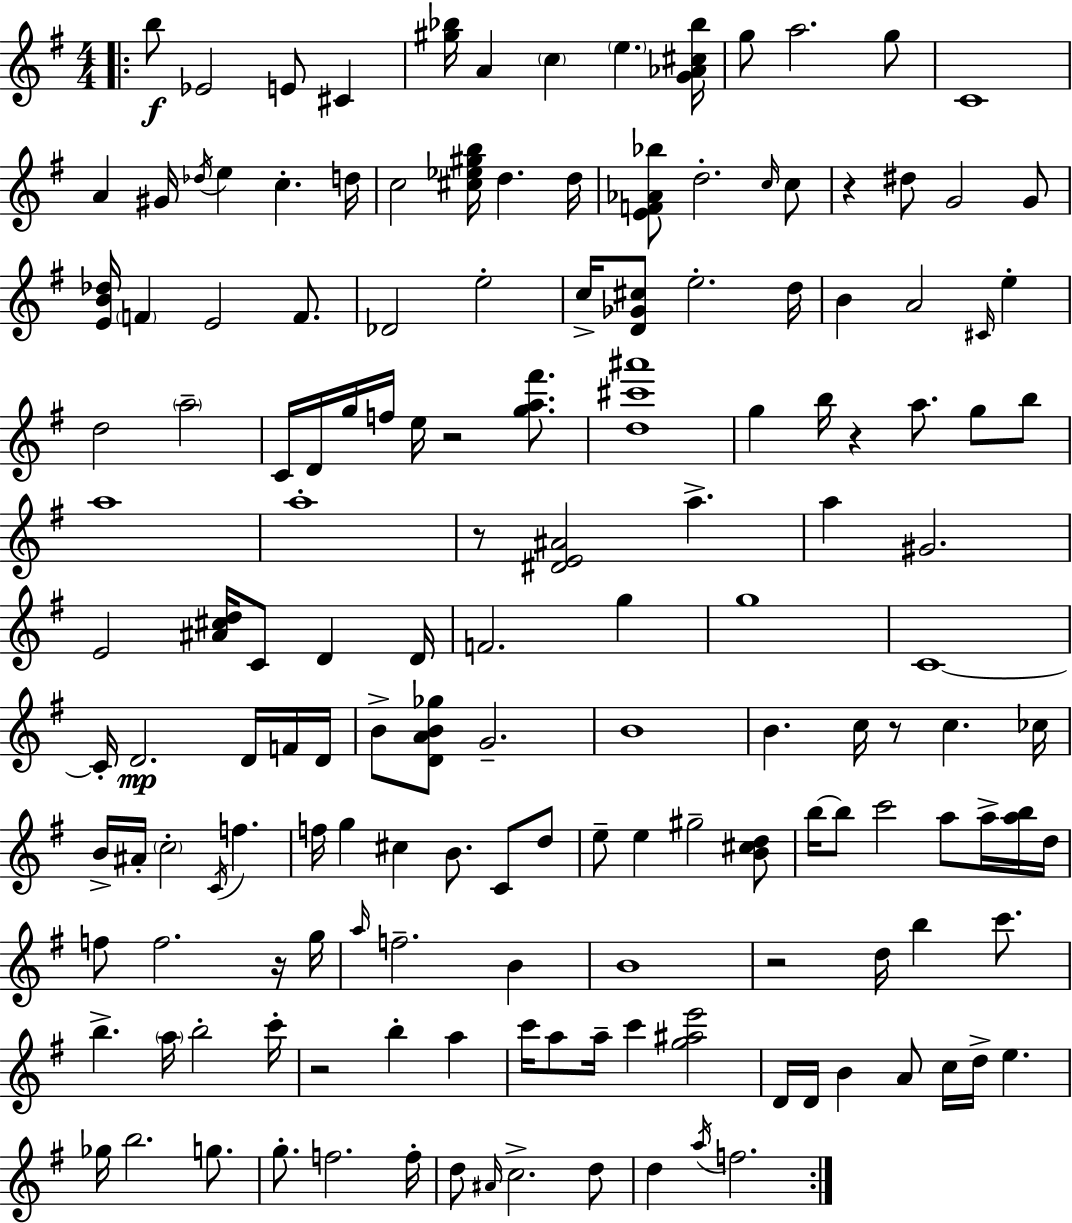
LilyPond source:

{
  \clef treble
  \numericTimeSignature
  \time 4/4
  \key g \major
  \repeat volta 2 { \bar ".|:" b''8\f ees'2 e'8 cis'4 | <gis'' bes''>16 a'4 \parenthesize c''4 \parenthesize e''4. <g' aes' cis'' bes''>16 | g''8 a''2. g''8 | c'1 | \break a'4 gis'16 \acciaccatura { des''16 } e''4 c''4.-. d''16 | c''2 <cis'' ees'' gis'' b''>16 d''4. d''16 | <e' f' aes' bes''>8 d''2.-. \grace { c''16 } c''8 | r4 dis''8 g'2 g'8 | \break <e' b' des''>16 \parenthesize f'4 e'2 f'8. | des'2 e''2-. | c''16-> <d' ges' cis''>8 e''2.-. d''16 | b'4 a'2 \grace { cis'16 } e''4-. | \break d''2 \parenthesize a''2-- | c'16 d'16 g''16 f''16 e''16 r2 <g'' a'' fis'''>8. | <d'' cis''' ais'''>1 | g''4 b''16 r4 a''8. g''8 b''8 | \break a''1 | a''1-. | r8 <dis' e' ais'>2 a''4.-> | a''4 gis'2. | \break e'2 <ais' cis'' d''>16 c'8 d'4 d'16 | f'2. g''4 | g''1 | c'1~ | \break c'16-. d'2.\mp d'16 f'16 d'16 | b'8-> <d' a' b' ges''>8 g'2.-- | b'1 | b'4. c''16 r8 c''4. ces''16 | \break b'16-> ais'16-. \parenthesize c''2-. \acciaccatura { c'16 } f''4. | f''16 g''4 cis''4 b'8. c'8 d''8 | e''8-- e''4 gis''2-- <b' cis'' d''>8 | b''16~ b''8 c'''2 a''8 a''16-> <a'' b''>16 d''16 | \break f''8 f''2. r16 g''16 | \grace { a''16 } f''2.-- b'4 | b'1 | r2 d''16 b''4 c'''8. | \break b''4.-> \parenthesize a''16 b''2-. c'''16-. | r2 b''4-. a''4 | c'''16 a''8 a''16-- c'''4 <g'' ais'' e'''>2 | d'16 d'16 b'4 a'8 c''16 d''16-> e''4. | \break ges''16 b''2. g''8. | g''8.-. f''2. f''16-. | d''8 \grace { ais'16 } c''2.-> d''8 | d''4 \acciaccatura { a''16 } f''2. | \break }
}